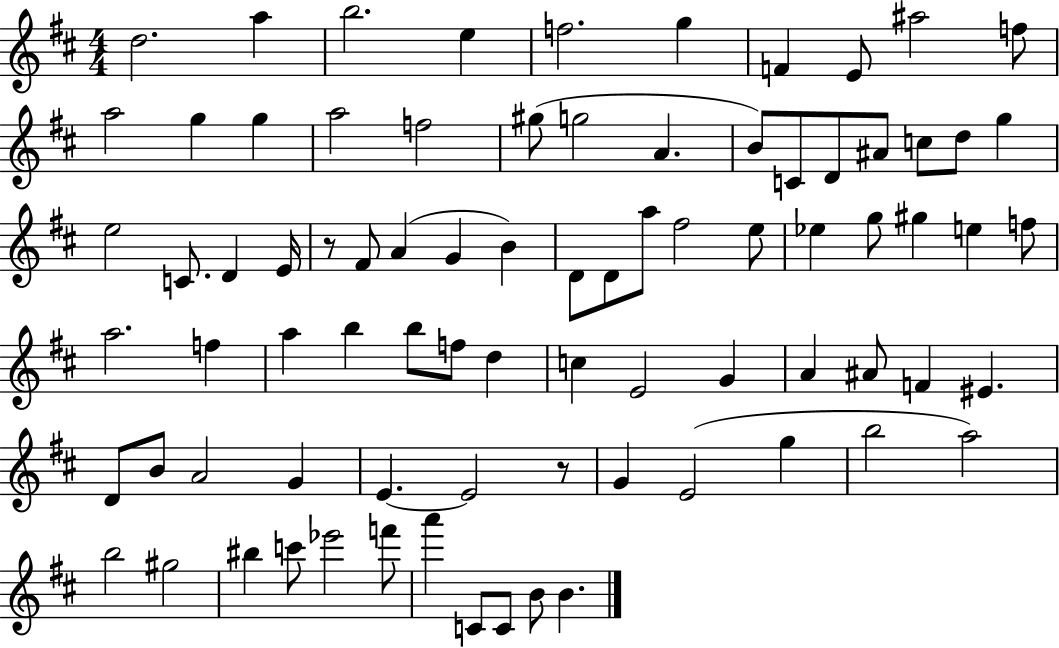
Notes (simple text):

D5/h. A5/q B5/h. E5/q F5/h. G5/q F4/q E4/e A#5/h F5/e A5/h G5/q G5/q A5/h F5/h G#5/e G5/h A4/q. B4/e C4/e D4/e A#4/e C5/e D5/e G5/q E5/h C4/e. D4/q E4/s R/e F#4/e A4/q G4/q B4/q D4/e D4/e A5/e F#5/h E5/e Eb5/q G5/e G#5/q E5/q F5/e A5/h. F5/q A5/q B5/q B5/e F5/e D5/q C5/q E4/h G4/q A4/q A#4/e F4/q E#4/q. D4/e B4/e A4/h G4/q E4/q. E4/h R/e G4/q E4/h G5/q B5/h A5/h B5/h G#5/h B#5/q C6/e Eb6/h F6/e A6/q C4/e C4/e B4/e B4/q.